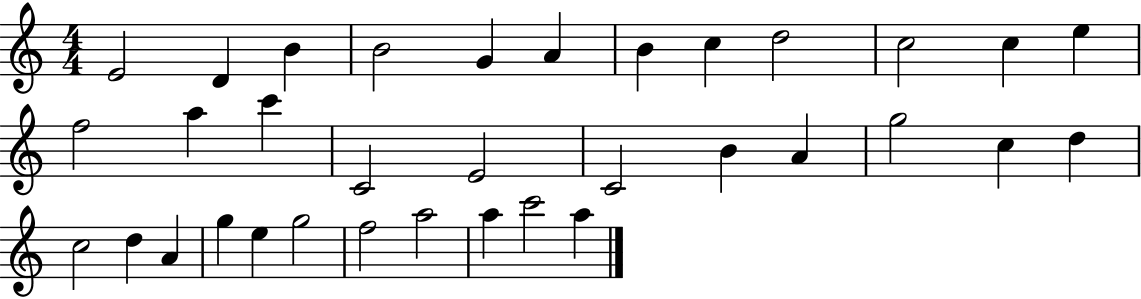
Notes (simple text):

E4/h D4/q B4/q B4/h G4/q A4/q B4/q C5/q D5/h C5/h C5/q E5/q F5/h A5/q C6/q C4/h E4/h C4/h B4/q A4/q G5/h C5/q D5/q C5/h D5/q A4/q G5/q E5/q G5/h F5/h A5/h A5/q C6/h A5/q